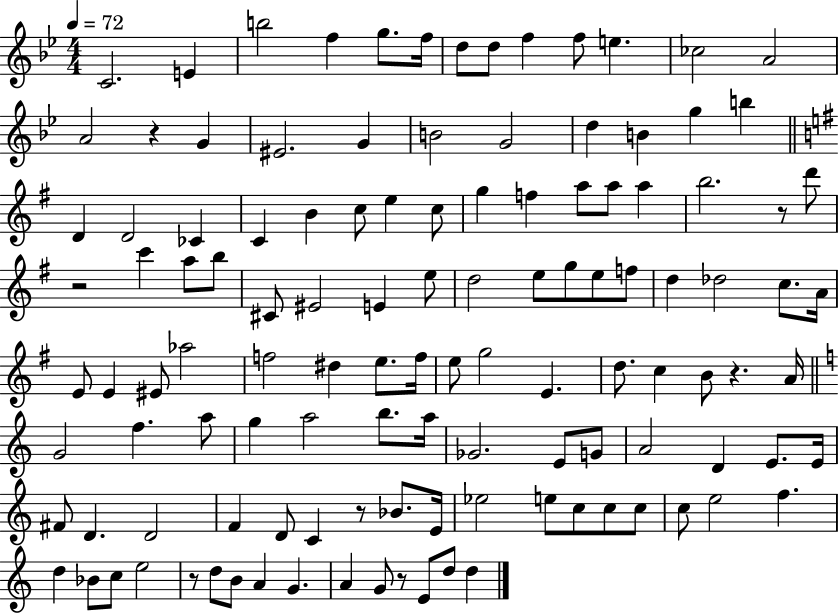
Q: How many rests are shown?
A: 7